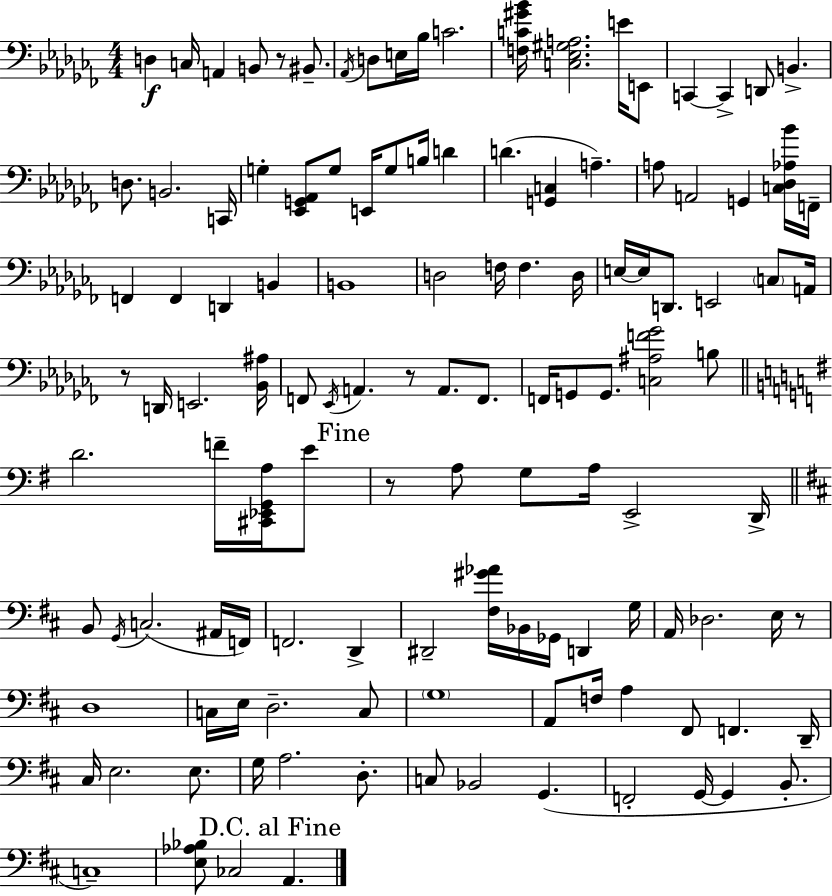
X:1
T:
M:4/4
L:1/8
K:Abm clef=bass
!f!=D,2 =C,/2 =A,,2 =B,, z !tenuto!^B,,3/2 | {/A,,/2} =D, =E,/2 B,/2 =C6 | [=F,=C^GB]/2 [=C,E,^G,=A,]6 =E/2 =E,, | =C,,2- !accent!=C,,2 =D,, !accent!=B,,3 |
=D,3/2 =B,,6 =C,,/2 | .=G,2 [E,,=G,,A,,] =G, =E,,/2 =G, =B,/2 =D2 | (=D3 [=G,,=C,]2 !tenuto!=A,3) | =A, =A,,4 =G,,2 [=C,D,_A,B]/2 !tenuto!=F,,/2 |
=F,,2 =F,,2 =D,,2 =B,,2 | =B,,8 | =D,4 =F,/2 =F,3 =D,/2 | =E,/2- =E,/2 =D,,3/2 =E,,4 =C, =A,,/2 |
z =D,,/2 =E,,6 [B,,^A,]/2 | =F,, {/E,,/2} =A,,3 z =A,,3/2 =F,,3/2 | =F,,/2 =G,, =G,,3/2 [=C,^A,=F_G]4 =B, ||
K:Em clef=bass
D6 !tenuto!=F/2 [^C,,_E,,G,,A,]/2 =E "^Fine"| z A, G, A,/2 !accent!E,,4 !accent!D,,/2 ||
K:Bm clef=bass
B,, {/G,,/2} (=C,6 ^A,,/2 =F,,/2) | =F,,6 !accent!D,,2 | !tenuto!^D,,4 [F,^G_A]/2 _B,,/2 _G,,/2 =D,,2 =G,/2 | A,,/2 _D,6 E,/2 z |
D,8 | =C,/2 E,/2 !tenuto!D,6 =C, | G,8 | A,, =F,/2 A,2 ^F,, =F,,3 !tenuto!D,,/2 |
C,/2 E,6 E,3/2 | G,/2 A,6 .D,3/2 | =C, _B,,4 (G,,3 | .=F,,4 G,,/2- G,,2 .B,,3/2 |
!tenuto!=C,8) | [E,_A,_B,] _C,4 =A,,3 "^D.C. al Fine"|]